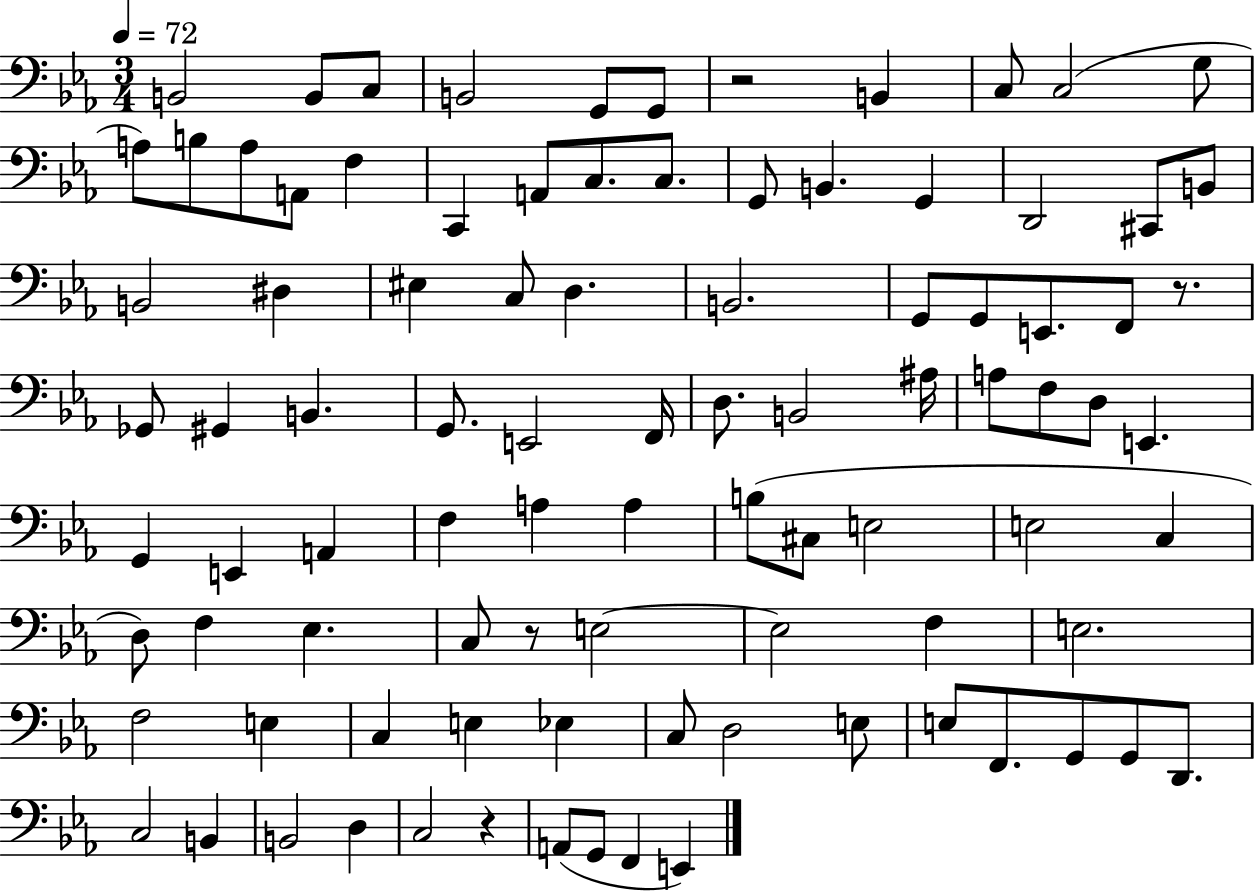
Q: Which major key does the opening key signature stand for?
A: Eb major